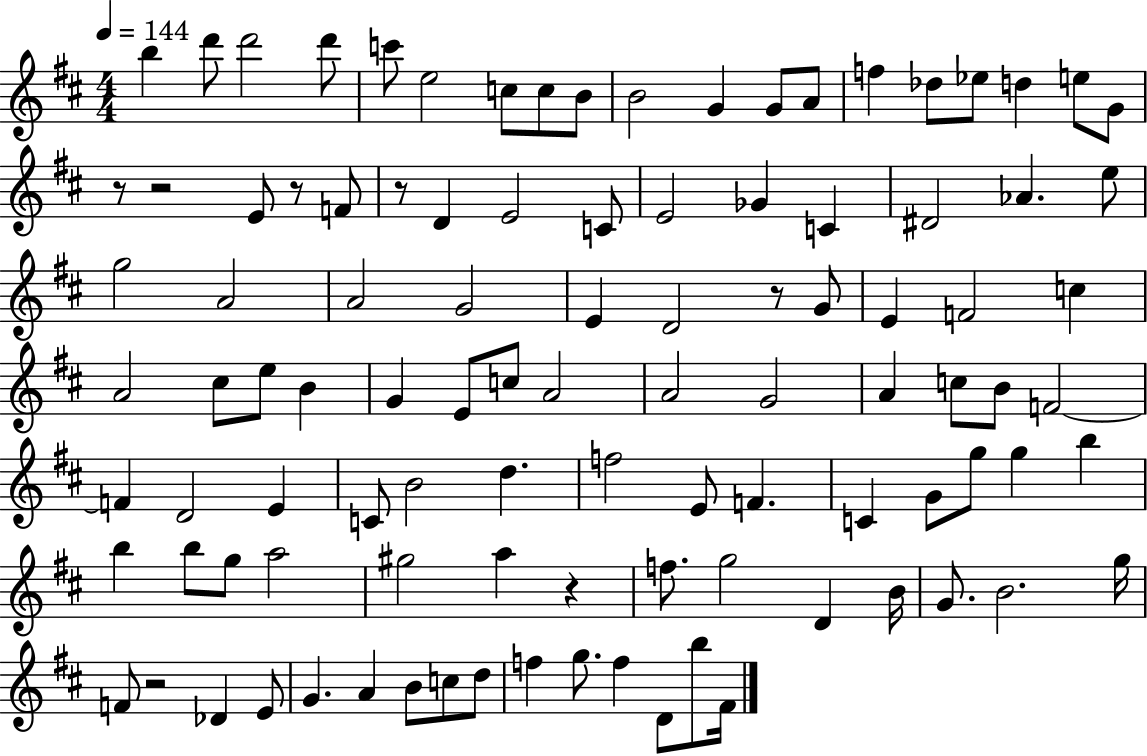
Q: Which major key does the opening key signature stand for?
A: D major